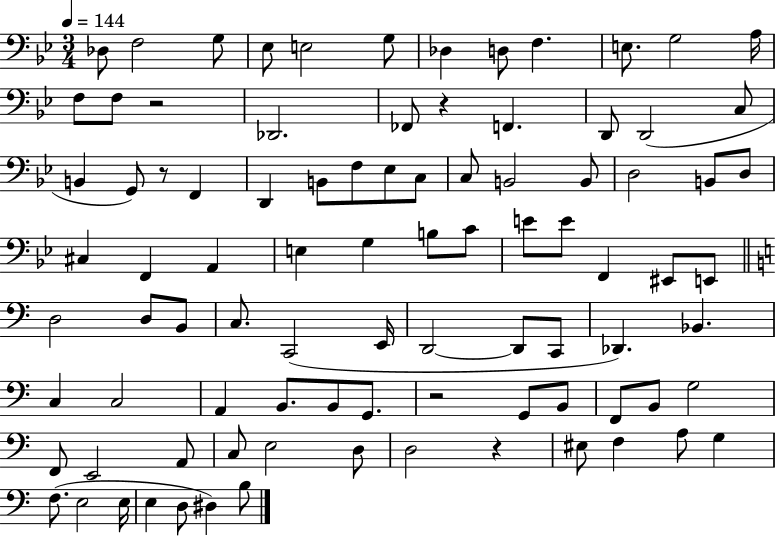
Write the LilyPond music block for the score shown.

{
  \clef bass
  \numericTimeSignature
  \time 3/4
  \key bes \major
  \tempo 4 = 144
  des8 f2 g8 | ees8 e2 g8 | des4 d8 f4. | e8. g2 a16 | \break f8 f8 r2 | des,2. | fes,8 r4 f,4. | d,8 d,2( c8 | \break b,4 g,8) r8 f,4 | d,4 b,8 f8 ees8 c8 | c8 b,2 b,8 | d2 b,8 d8 | \break cis4 f,4 a,4 | e4 g4 b8 c'8 | e'8 e'8 f,4 eis,8 e,8 | \bar "||" \break \key c \major d2 d8 b,8 | c8. c,2( e,16 | d,2~ d,8 c,8 | des,4.) bes,4. | \break c4 c2 | a,4 b,8. b,8 g,8. | r2 g,8 b,8 | f,8 b,8 g2 | \break f,8 e,2 a,8 | c8 e2 d8 | d2 r4 | eis8 f4 a8 g4 | \break f8.( e2 e16 | e4 d8 dis4) b8 | \bar "|."
}